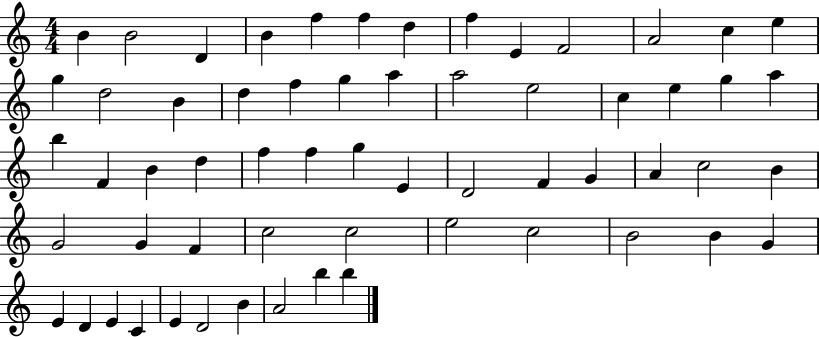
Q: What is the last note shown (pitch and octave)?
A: B5